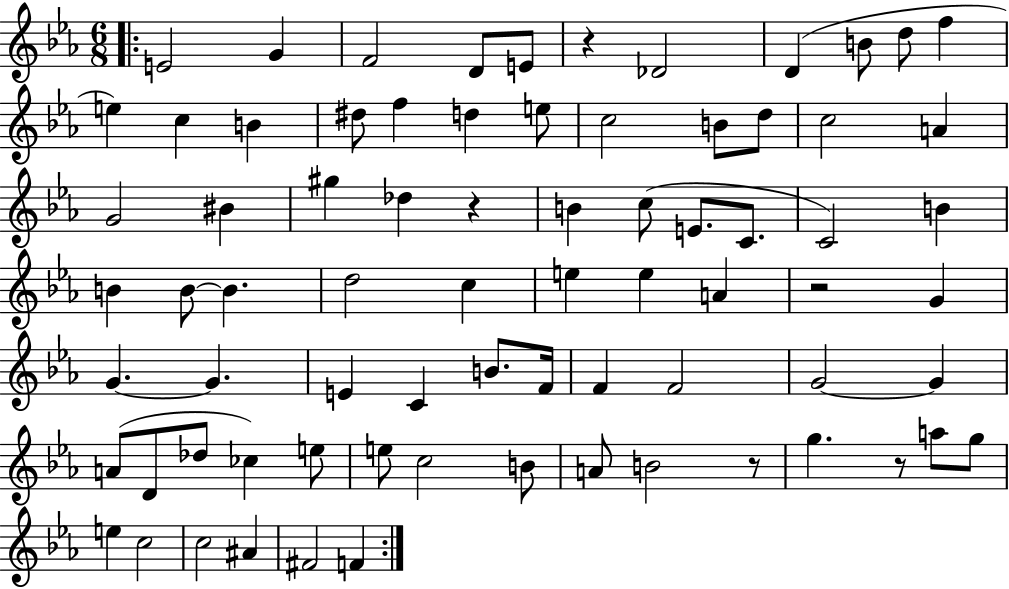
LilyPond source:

{
  \clef treble
  \numericTimeSignature
  \time 6/8
  \key ees \major
  \repeat volta 2 { \bar ".|:" e'2 g'4 | f'2 d'8 e'8 | r4 des'2 | d'4( b'8 d''8 f''4 | \break e''4) c''4 b'4 | dis''8 f''4 d''4 e''8 | c''2 b'8 d''8 | c''2 a'4 | \break g'2 bis'4 | gis''4 des''4 r4 | b'4 c''8( e'8. c'8. | c'2) b'4 | \break b'4 b'8~ b'4. | d''2 c''4 | e''4 e''4 a'4 | r2 g'4 | \break g'4.~ g'4. | e'4 c'4 b'8. f'16 | f'4 f'2 | g'2~ g'4 | \break a'8( d'8 des''8 ces''4) e''8 | e''8 c''2 b'8 | a'8 b'2 r8 | g''4. r8 a''8 g''8 | \break e''4 c''2 | c''2 ais'4 | fis'2 f'4 | }
}